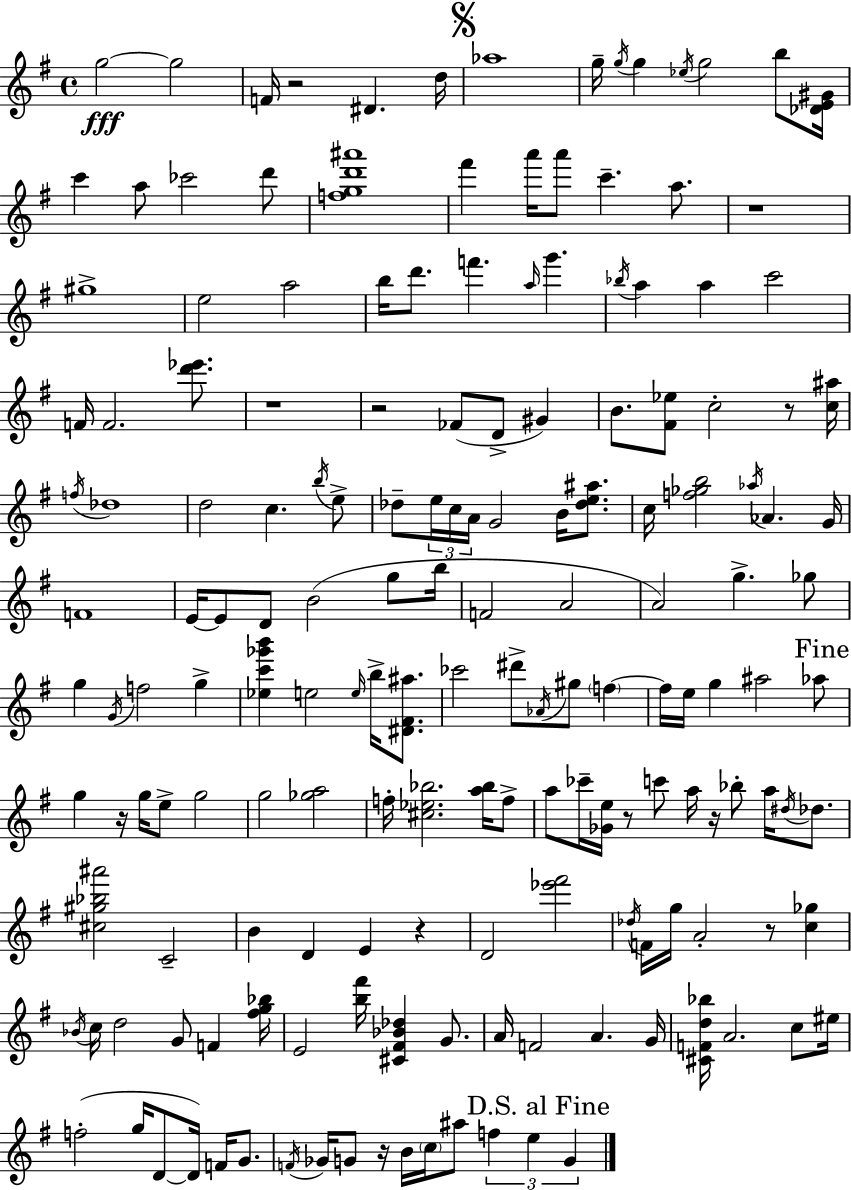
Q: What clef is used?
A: treble